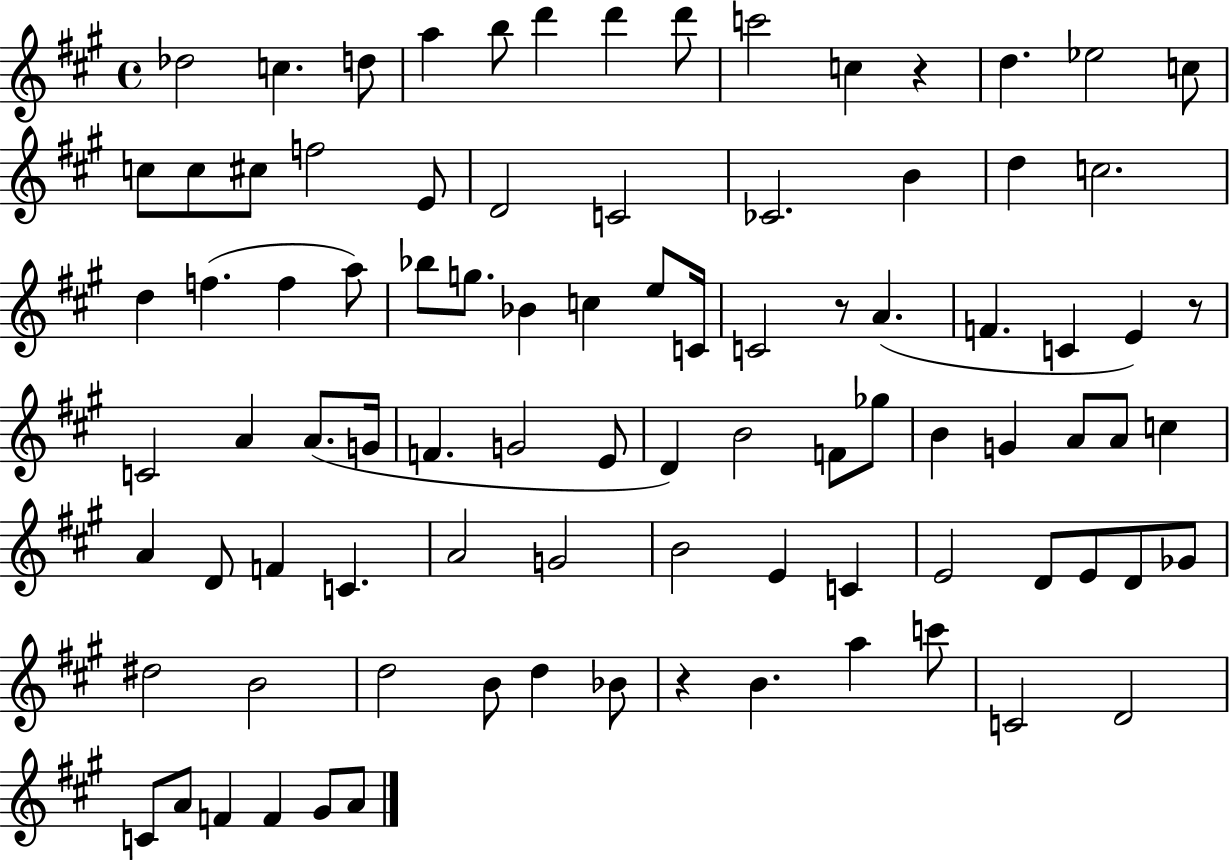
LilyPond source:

{
  \clef treble
  \time 4/4
  \defaultTimeSignature
  \key a \major
  des''2 c''4. d''8 | a''4 b''8 d'''4 d'''4 d'''8 | c'''2 c''4 r4 | d''4. ees''2 c''8 | \break c''8 c''8 cis''8 f''2 e'8 | d'2 c'2 | ces'2. b'4 | d''4 c''2. | \break d''4 f''4.( f''4 a''8) | bes''8 g''8. bes'4 c''4 e''8 c'16 | c'2 r8 a'4.( | f'4. c'4 e'4) r8 | \break c'2 a'4 a'8.( g'16 | f'4. g'2 e'8 | d'4) b'2 f'8 ges''8 | b'4 g'4 a'8 a'8 c''4 | \break a'4 d'8 f'4 c'4. | a'2 g'2 | b'2 e'4 c'4 | e'2 d'8 e'8 d'8 ges'8 | \break dis''2 b'2 | d''2 b'8 d''4 bes'8 | r4 b'4. a''4 c'''8 | c'2 d'2 | \break c'8 a'8 f'4 f'4 gis'8 a'8 | \bar "|."
}